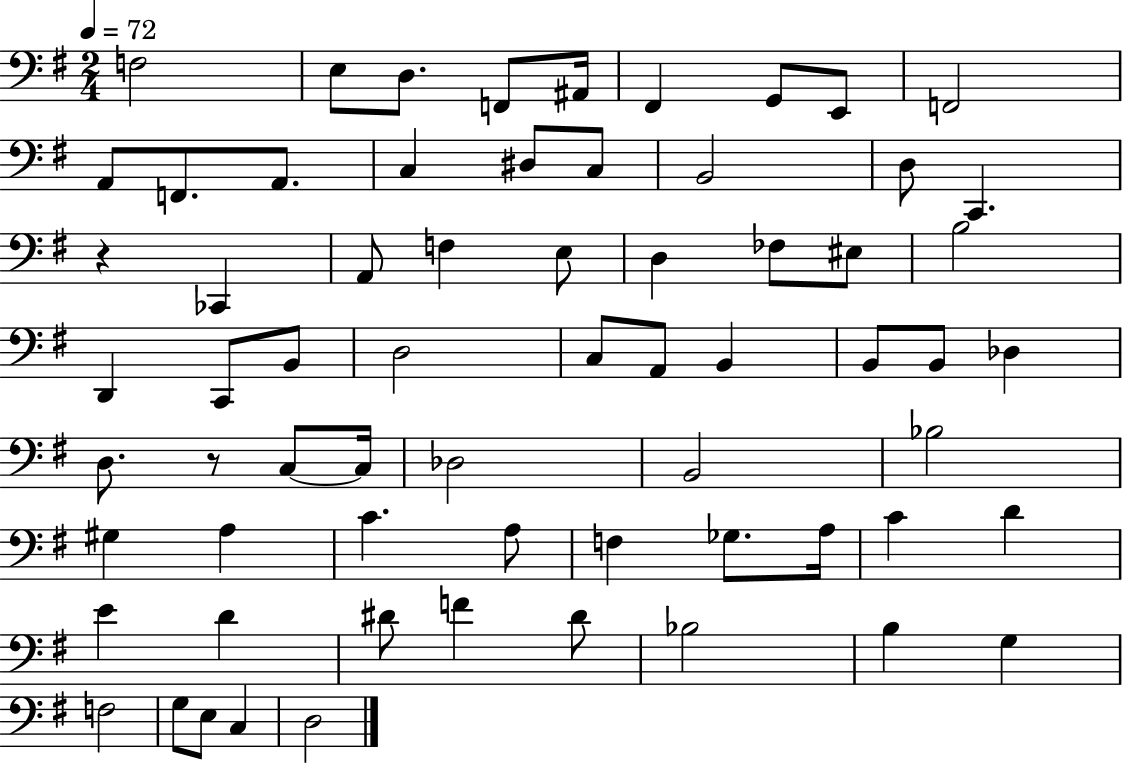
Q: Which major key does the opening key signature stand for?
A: G major